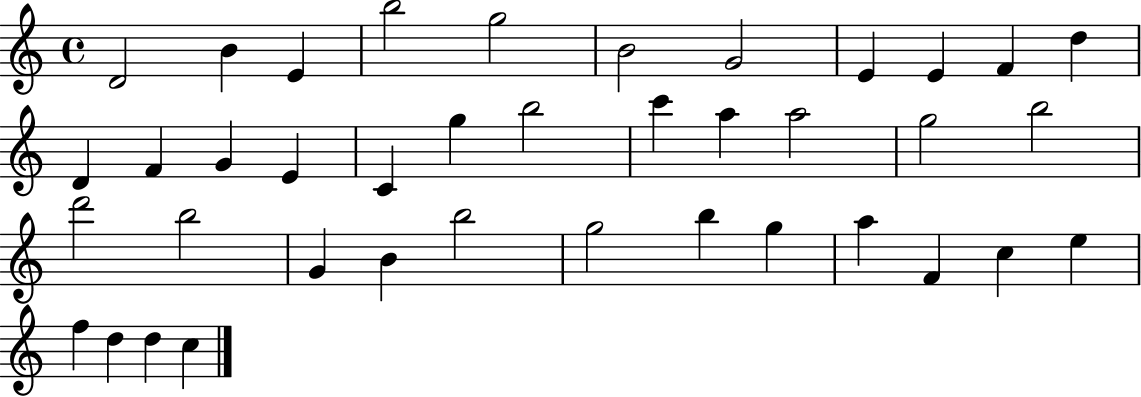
X:1
T:
M:C
L:1/8
K:C
D4 B2 E2 | b4 g4 | B4 G4 | E2 E2 F2 d2 |
D2 F2 G2 E2 | C2 g2 b4 | c'2 a2 a4 | g4 b4 |
d'4 b4 | G2 B2 b4 | g4 b2 g2 | a2 F2 c2 e2 |
f2 d2 d2 c2 |]